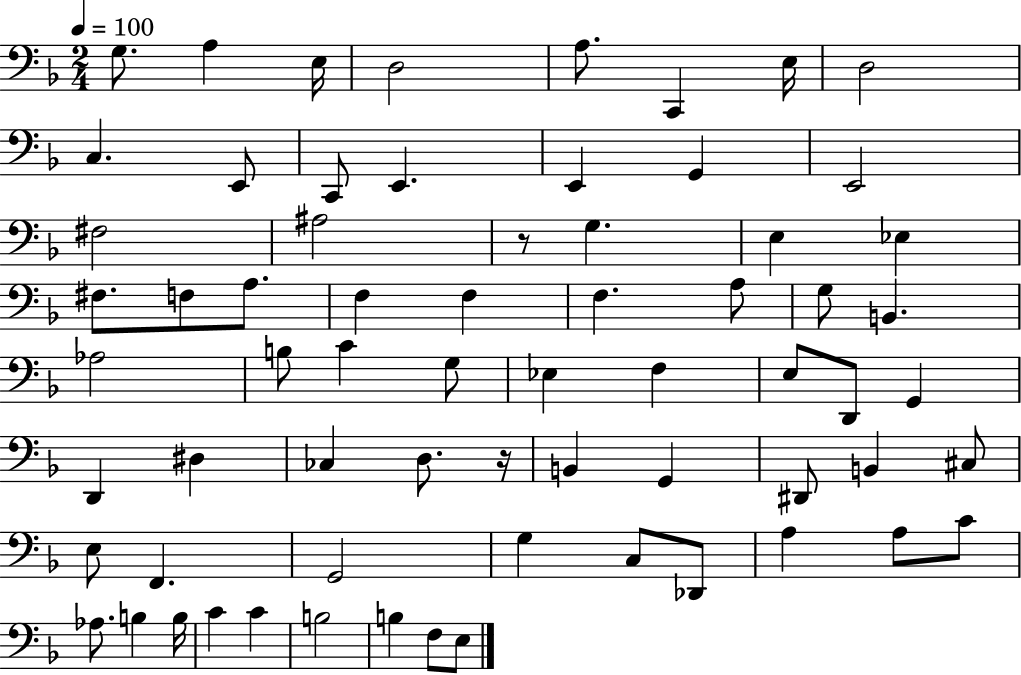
G3/e. A3/q E3/s D3/h A3/e. C2/q E3/s D3/h C3/q. E2/e C2/e E2/q. E2/q G2/q E2/h F#3/h A#3/h R/e G3/q. E3/q Eb3/q F#3/e. F3/e A3/e. F3/q F3/q F3/q. A3/e G3/e B2/q. Ab3/h B3/e C4/q G3/e Eb3/q F3/q E3/e D2/e G2/q D2/q D#3/q Cb3/q D3/e. R/s B2/q G2/q D#2/e B2/q C#3/e E3/e F2/q. G2/h G3/q C3/e Db2/e A3/q A3/e C4/e Ab3/e. B3/q B3/s C4/q C4/q B3/h B3/q F3/e E3/e